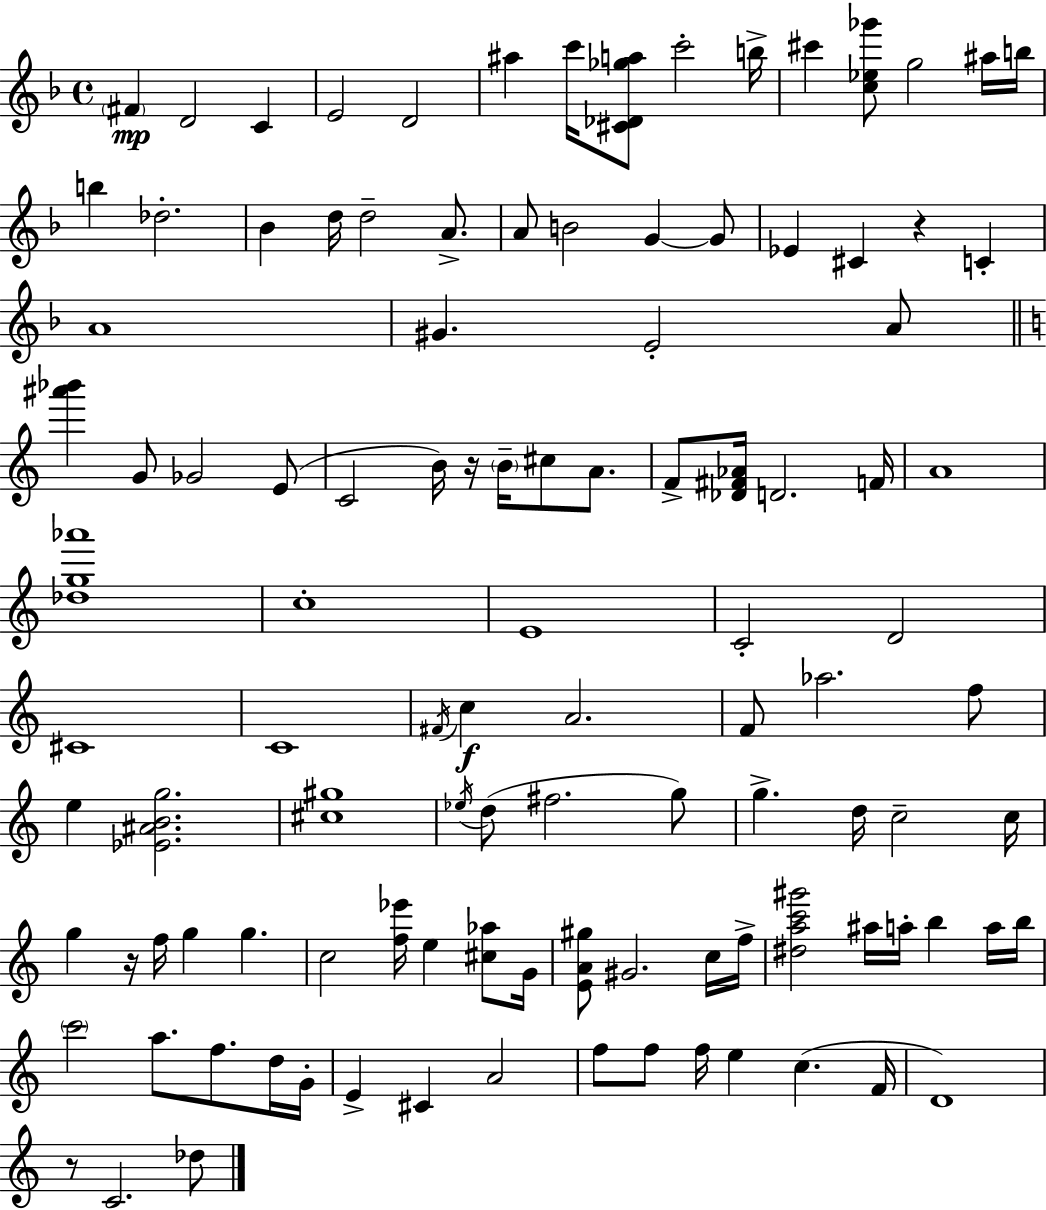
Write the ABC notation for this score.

X:1
T:
M:C
L:1/8
K:Dm
!mp!^F2 D4 C2 | E4 D4 | ^a2 c'/2 [^C_D_g=a] .=c'4 !accent!=b/2 | ^c'2 [=c_e_g'] =g4 ^a/2 =b/2 |
=b2 ._d6 | B2 d/2 !tenuto!d4 !accent!A3/2 | A =B4 G2- G | _E2 ^C2 z2 .=C2 |
A8 | ^G3 .E4 A ||
K:C
[^a'_b']2 G _G4 (E | C4 B/2) z/2 !tenuto!B/2 ^c A3/2 | !accent!F [_D^F_A]/2 =D6 =F/2 | A8 |
[_dg_a']8 | .c8 | E8 | .C4 D4 |
^C8 | C8 | {/^F/2} !f!c2 A6 | F _a6 f |
e2 [_E^ABg]6 | [^c^g]8 | {/_e/2} (d ^f6 g) | !accent!g3 d/2 !tenuto!c4 c/2 |
g2 z/2 f/2 g2 g3 | c4 [f_e']/2 =e2 [^c_a] G/2 | [EA^g] ^G6 c/2 !accent!f/2 | [^dac'^g']4 ^a/2 .=a/2 b2 =a/2 b/2 |
c'4 a3/2 f3/2 d/2 .G/2 | !accent!E2 ^C2 A4 | f f f/2 e2 (c3 F/2 | D8) |
z C6 _d |]